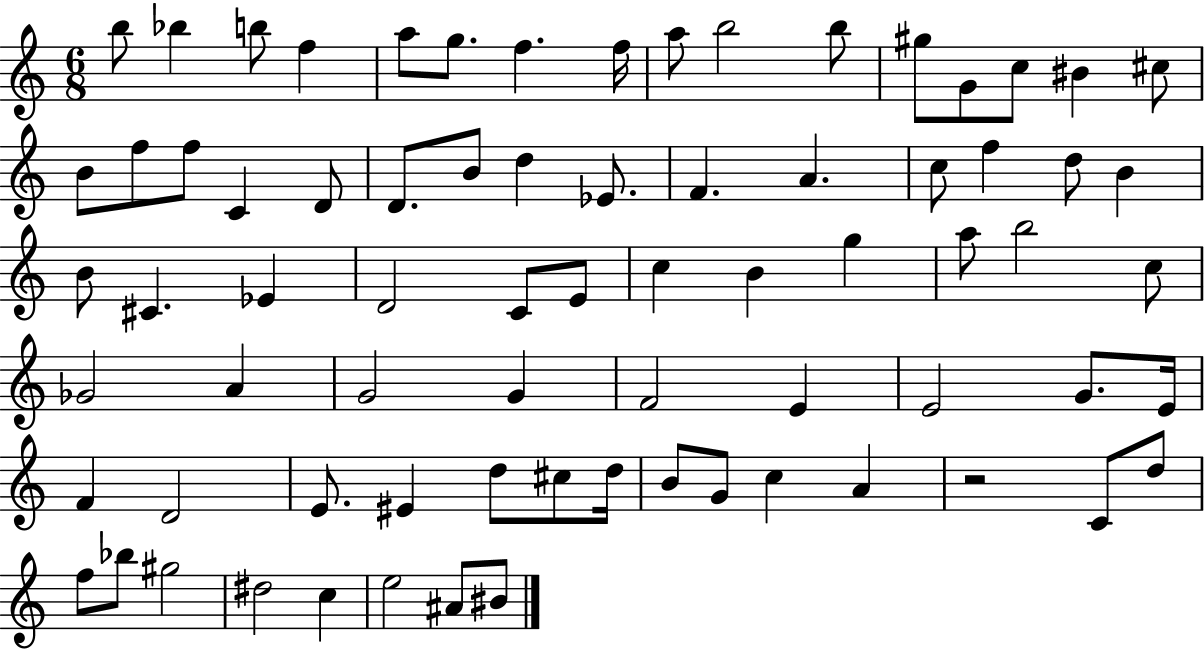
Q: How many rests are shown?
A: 1